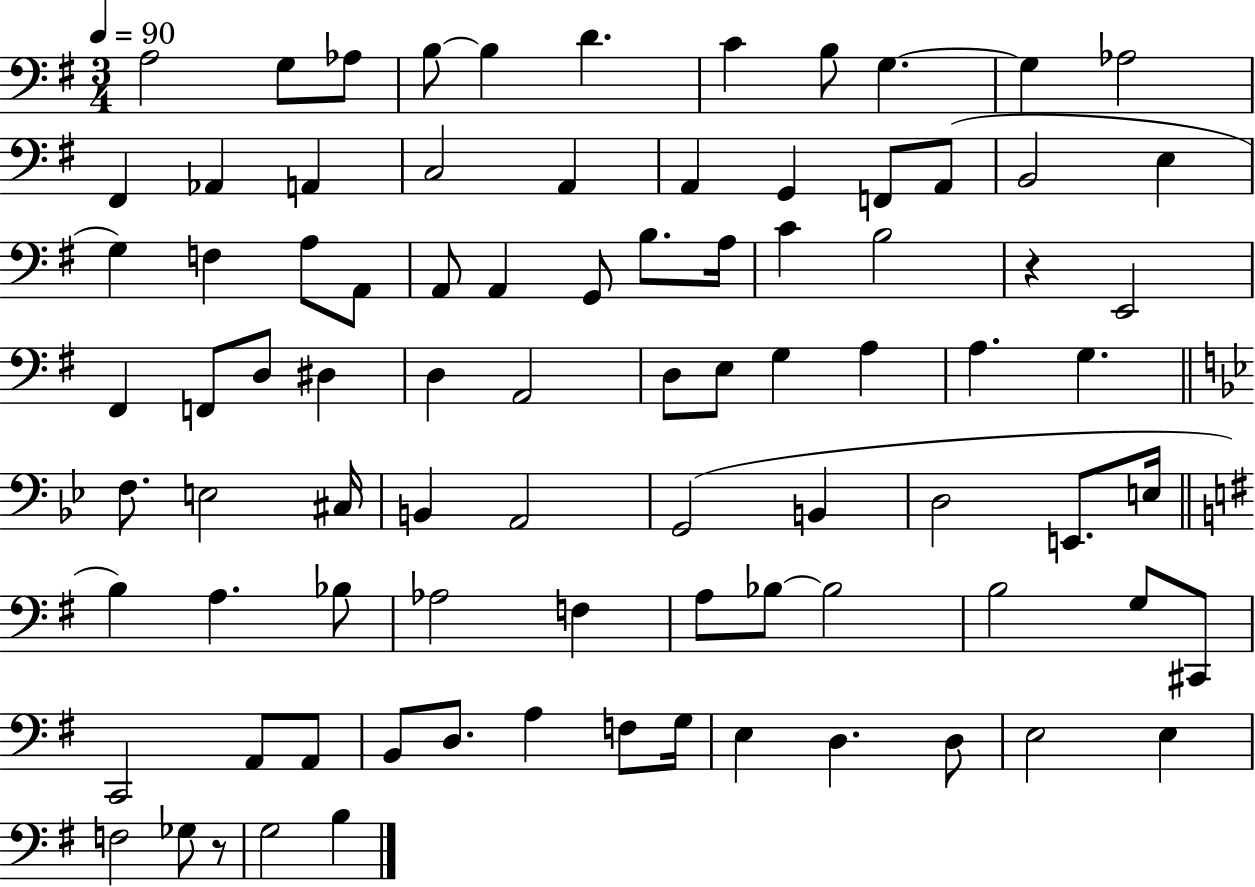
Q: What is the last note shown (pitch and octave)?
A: B3